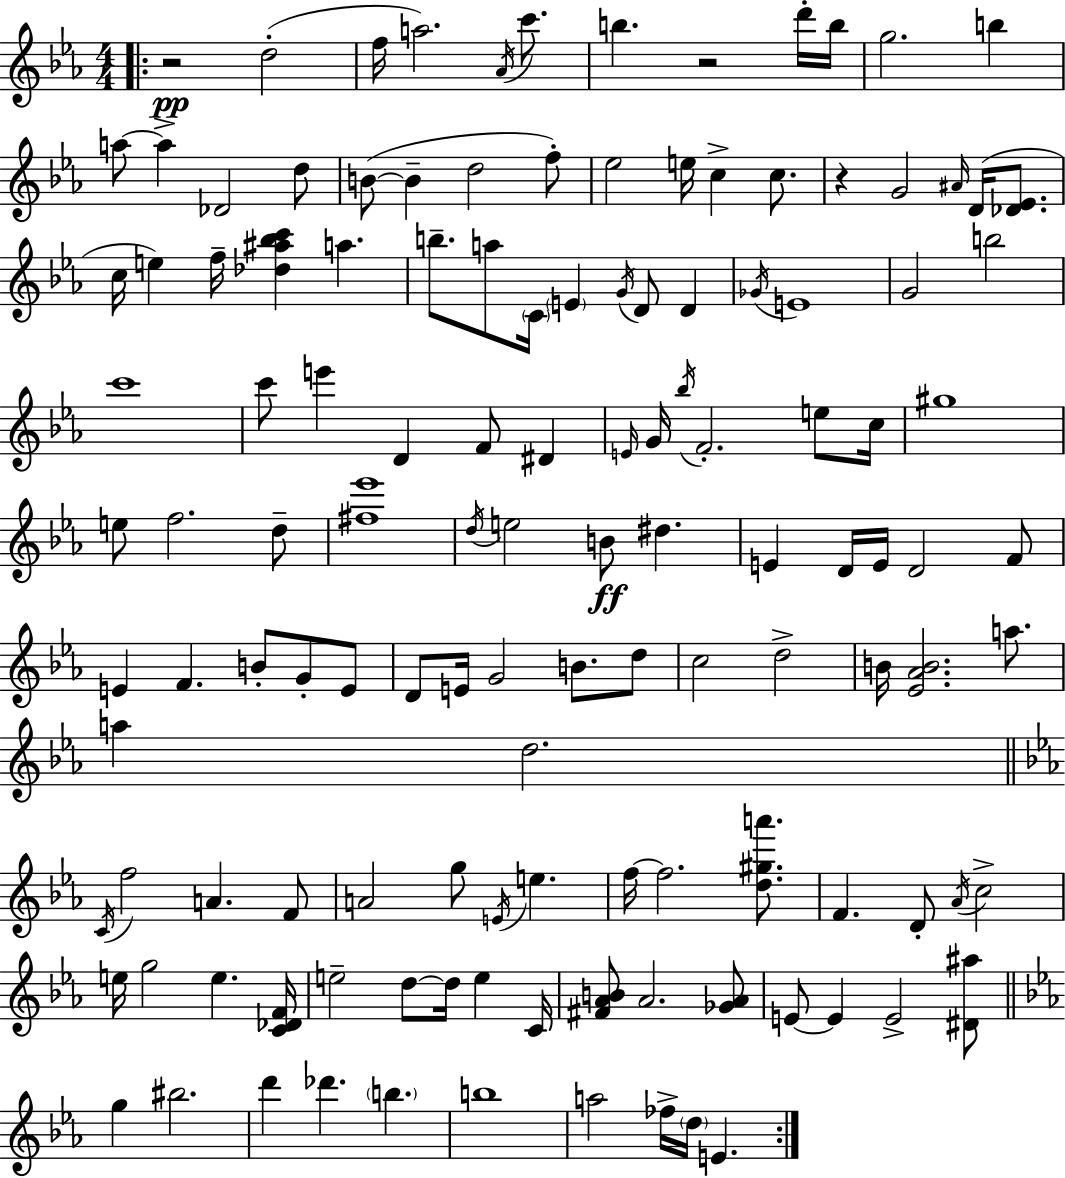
{
  \clef treble
  \numericTimeSignature
  \time 4/4
  \key ees \major
  \repeat volta 2 { \bar ".|:" r2\pp d''2-.( | f''16 a''2.) \acciaccatura { aes'16 } c'''8. | b''4. r2 d'''16-. b''16 | g''2. b''4 | \break a''8~ a''4-> des'2 d''8 | b'8~( b'4-- d''2 f''8-.) | ees''2 e''16 c''4-> c''8. | r4 g'2 \grace { ais'16 } d'16( <des' ees'>8. | \break c''16 e''4) f''16-- <des'' ais'' bes'' c'''>4 a''4. | b''8.-- a''8 \parenthesize c'16 \parenthesize e'4 \acciaccatura { g'16 } d'8 d'4 | \acciaccatura { ges'16 } e'1 | g'2 b''2 | \break c'''1 | c'''8 e'''4 d'4 f'8 dis'4 | \grace { e'16 } g'16 \acciaccatura { bes''16 } f'2.-. e''8 c''16 | gis''1 | \break e''8 f''2. d''8-- | <fis'' ees'''>1 | \acciaccatura { d''16 } e''2 b'8\ff dis''4. | e'4 d'16 e'16 d'2 f'8 | \break e'4 f'4. b'8-. g'8-. e'8 | d'8 e'16 g'2 b'8. d''8 | c''2 d''2-> | b'16 <ees' aes' b'>2. a''8. | \break a''4 d''2. | \bar "||" \break \key c \minor \acciaccatura { c'16 } f''2 a'4. f'8 | a'2 g''8 \acciaccatura { e'16 } e''4. | f''16~ f''2. <d'' gis'' a'''>8. | f'4. d'8-. \acciaccatura { aes'16 } c''2-> | \break e''16 g''2 e''4. <c' des' f'>16 | e''2-- d''8~ d''16 e''4 c'16 | <fis' aes' b'>8 aes'2. <ges' aes'>8 | e'8~ e'4 e'2-> <dis' ais''>8 | \break \bar "||" \break \key ees \major g''4 bis''2. | d'''4 des'''4. \parenthesize b''4. | b''1 | a''2 fes''16-> \parenthesize d''16 e'4. | \break }
}